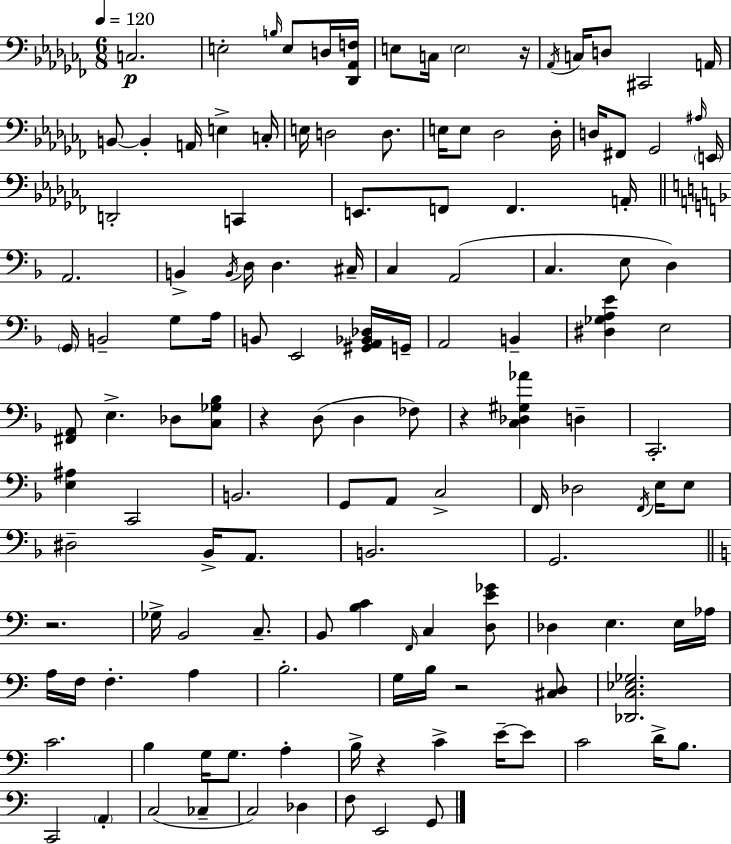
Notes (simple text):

C3/h. E3/h {B3/s} E3/e D3/s [Db2,Ab2,F3]/s E3/e C3/s E3/h R/s {Ab2/s} C3/s D3/e C#2/h A2/s B2/e B2/q A2/s E3/q C3/s E3/s D3/h D3/e. E3/s E3/e Db3/h Db3/s D3/s F#2/e Gb2/h {A#3/s} E2/s D2/h C2/q E2/e. F2/e F2/q. A2/s A2/h. B2/q {B2/s} D3/s D3/q. C#3/s C3/q A2/h C3/q. E3/e D3/q G2/s B2/h G3/e A3/s B2/e E2/h [G#2,A2,Bb2,Db3]/s G2/s A2/h B2/q [D#3,Gb3,A3,E4]/q E3/h [F#2,A2]/e E3/q. Db3/e [C3,Gb3,Bb3]/e R/q D3/e D3/q Fb3/e R/q [C3,Db3,G#3,Ab4]/q D3/q C2/h. [E3,A#3]/q C2/h B2/h. G2/e A2/e C3/h F2/s Db3/h {F2/s} E3/s E3/e D#3/h Bb2/s A2/e. B2/h. G2/h. R/h. Gb3/s B2/h C3/e. B2/e [B3,C4]/q {F2/s} C3/q [D3,E4,Gb4]/e Db3/q E3/q. E3/s Ab3/s A3/s F3/s F3/q. A3/q B3/h. G3/s B3/s R/h [C#3,D3]/e [Db2,C3,Eb3,Gb3]/h. C4/h. B3/q G3/s G3/e. A3/q B3/s R/q C4/q E4/s E4/e C4/h D4/s B3/e. C2/h A2/q C3/h Cb3/q C3/h Db3/q F3/e E2/h G2/e